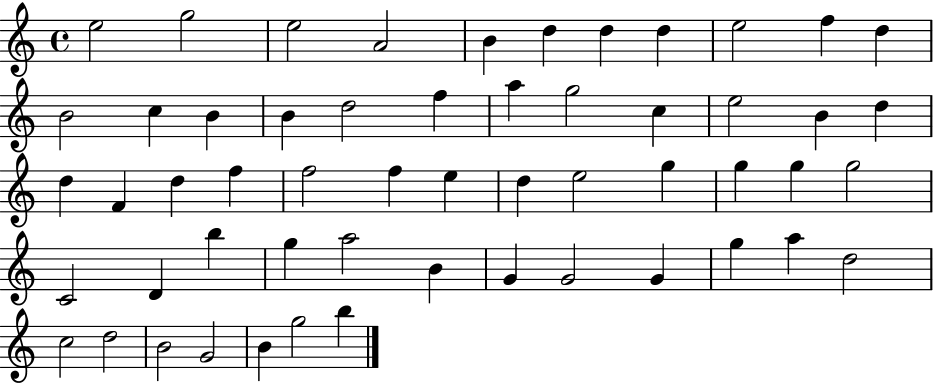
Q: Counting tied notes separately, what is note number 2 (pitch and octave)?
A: G5